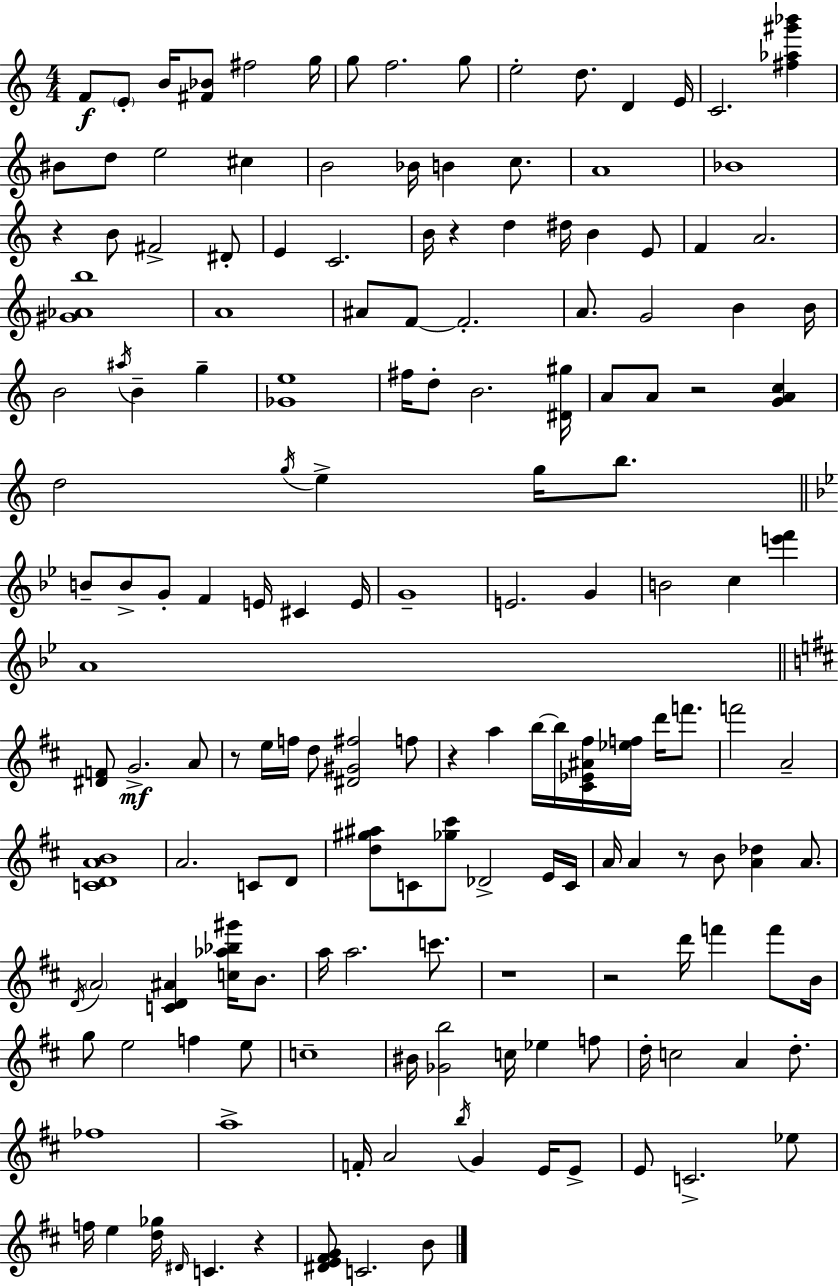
X:1
T:
M:4/4
L:1/8
K:Am
!f!F .E B/2 [^F_B] ^f4 g/2 | g f6 g | .e4 d3/2 D2 E/2 | C6 [^f_a^g'_b']2 |
^B d e4 ^c2 | B4 _B/2 =B2 c3/2 | A8 | _B8 |
z2 B !accent!^F4 .^D | E2 C6 | B/2 z2 d2 ^d/2 B2 E | F2 A6 |
[^G_Ab]8 | A8 | ^A F- .F6 | A3/2 G4 B2 B/2 |
B4 {/^a/2} !tenuto!B2 !tenuto!g2 | [_Ge]8 | ^f/2 .d B6 [^D^g]/2 | A A z4 [GAc]2 |
d4 {/g/2} !accent!e2 g/2 b3/2 ||
K:Bb
!tenuto!=B !accent!=B .G F2 =E/2 ^C2 =E/2 | !tenuto!G8 | =E6 G2 | =B4 c2 [=e'f']2 |
A8 ||
K:Bm
[^D=F] !mf!!accent!G6 A | z e/2 =f/2 d [^D^G^f]4 =f | z2 a2 b/2- b/2 [C_E^Af]/2 [_e=f]/2 d'/2 =f'3/2 | =f'4 !tenuto!A4 |
[=CDAB]8 | A6 =C D | [d^g^a] =C [_g^c'] !accent!_D4 E/2 =C/2 | A/2 A2 z B [A_d]2 A3/2 |
{/D/2} A4 [=CD^A]2 [=c_a_b^g']/2 =B3/2 | a/2 a6 =c'3/2 | z8 | z4 d'/2 =f'2 =f' B/2 |
g e4 =f2 e | !tenuto!=c8 | ^B/2 [_G=b]4 =c/2 _e2 =f | .d/2 =c4 A2 .d3/2 |
_f8 | !accent!a8 | .=F/2 A4 {/b/2} G2 E/2 !accent!E | E !accent!=C6 _e |
=f/2 e2 [d_g]/2 {^D/2} =C3 z2 | [^DEFG] =C6 B |]